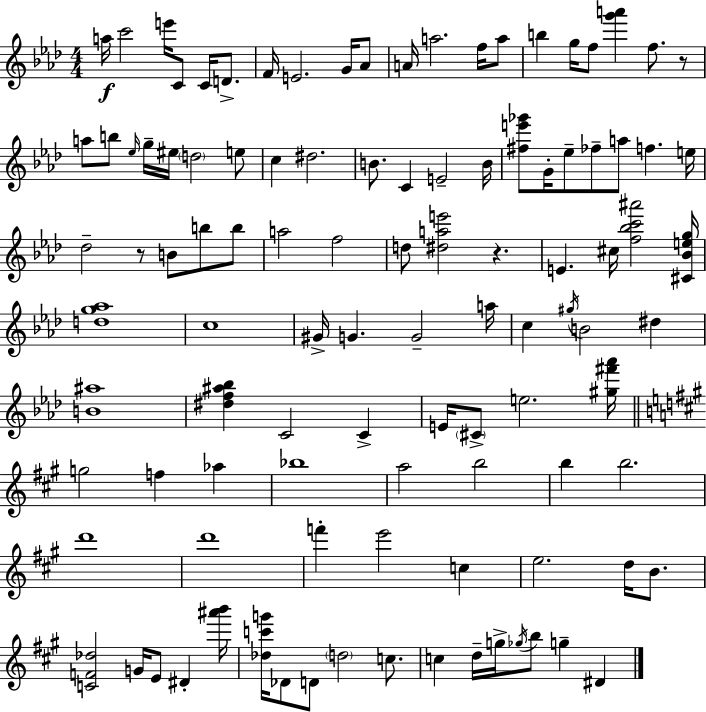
{
  \clef treble
  \numericTimeSignature
  \time 4/4
  \key f \minor
  a''16\f c'''2 e'''16 c'8 c'16 d'8.-> | f'16 e'2. g'16 aes'8 | a'16 a''2. f''16 a''8 | b''4 g''16 f''8 <g''' a'''>4 f''8. r8 | \break a''8 b''8 \grace { ees''16 } g''16-- eis''16 \parenthesize d''2 e''8 | c''4 dis''2. | b'8. c'4 e'2-- b'16 | <fis'' e''' ges'''>8 g'16-. ees''8-- fes''8-- a''8 f''4. e''16 | \break des''2-- r8 b'8 b''8 b''8 | a''2 f''2 | d''8 <dis'' a'' e'''>2 r4. | e'4. cis''16 <f'' bes'' c''' ais'''>2 <cis' bes' e'' g''>16 | \break <d'' g'' aes''>1 | c''1 | gis'16-> g'4. g'2-- a''16 | c''4 \acciaccatura { gis''16 } b'2 dis''4 | \break <b' ais''>1 | <dis'' f'' ais'' bes''>4 c'2 c'4-> | e'16 \parenthesize cis'8-> e''2. <gis'' fis''' aes'''>16 | \bar "||" \break \key a \major g''2 f''4 aes''4 | bes''1 | a''2 b''2 | b''4 b''2. | \break d'''1 | d'''1 | f'''4-. e'''2 c''4 | e''2. d''16 b'8. | \break <c' f' des''>2 g'16 e'8 dis'4-. <ais''' b'''>16 | <des'' c''' g'''>16 des'8 d'8 \parenthesize d''2 c''8. | c''4 d''16-- g''16-> \acciaccatura { ges''16 } b''8 g''4-- dis'4 | \bar "|."
}